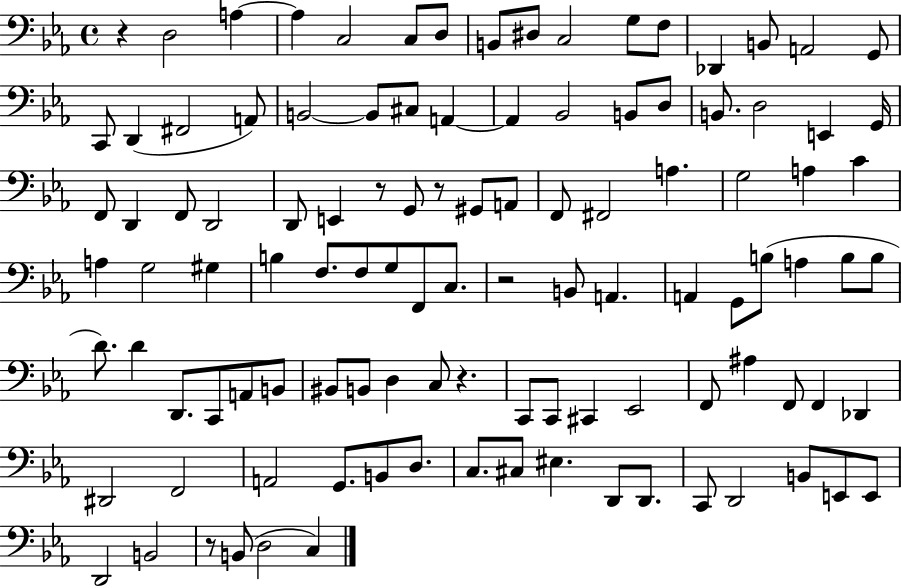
X:1
T:
M:C
L:1/8
K:Eb clef=bass
z2 D,4 =A,2- | =A,2 C,4 C, D, | =B,, ^D, C,4 G, F, | _D,,2 =B,, =A,,4 G,, |
C,, (D,,2 ^F,,4 =A,,) | =B,,4- =B,, ^C, =A,,2- | =A,,2 B,,4 =B,, D, | =B,,3/2 D,4 =E,,2 G,,/2 |
F,, D,,2 F,, D,,4 | D,, =E,,2 z G,, z ^G,, =A,, | F,, ^F,,4 =A,3 | G,4 =A,2 C2 |
=A,2 G,4 ^G,2 | =B,2 F,3/2 F, G, F,, C,3/2 | z4 =B,, =A,,3 | =A,,2 G,, (=B, =A,2 =B, =B, |
D3/2) D2 D,,3/2 C,, =A,, =B,, | ^B,, =B,, D,2 C, z3 | C,, C,, ^C,,2 E,,4 | F,, ^A,2 F,, F,,2 _D,,2 |
^D,,4 F,,4 | =A,,4 G,,3/2 =B,, D,3/2 | C,3/2 ^C, ^E,3 D,, D,,3/2 | C,, D,,4 =B,, =E,, =E,, |
D,,4 =B,,4 | z (=B,, D,4 C,2) |]